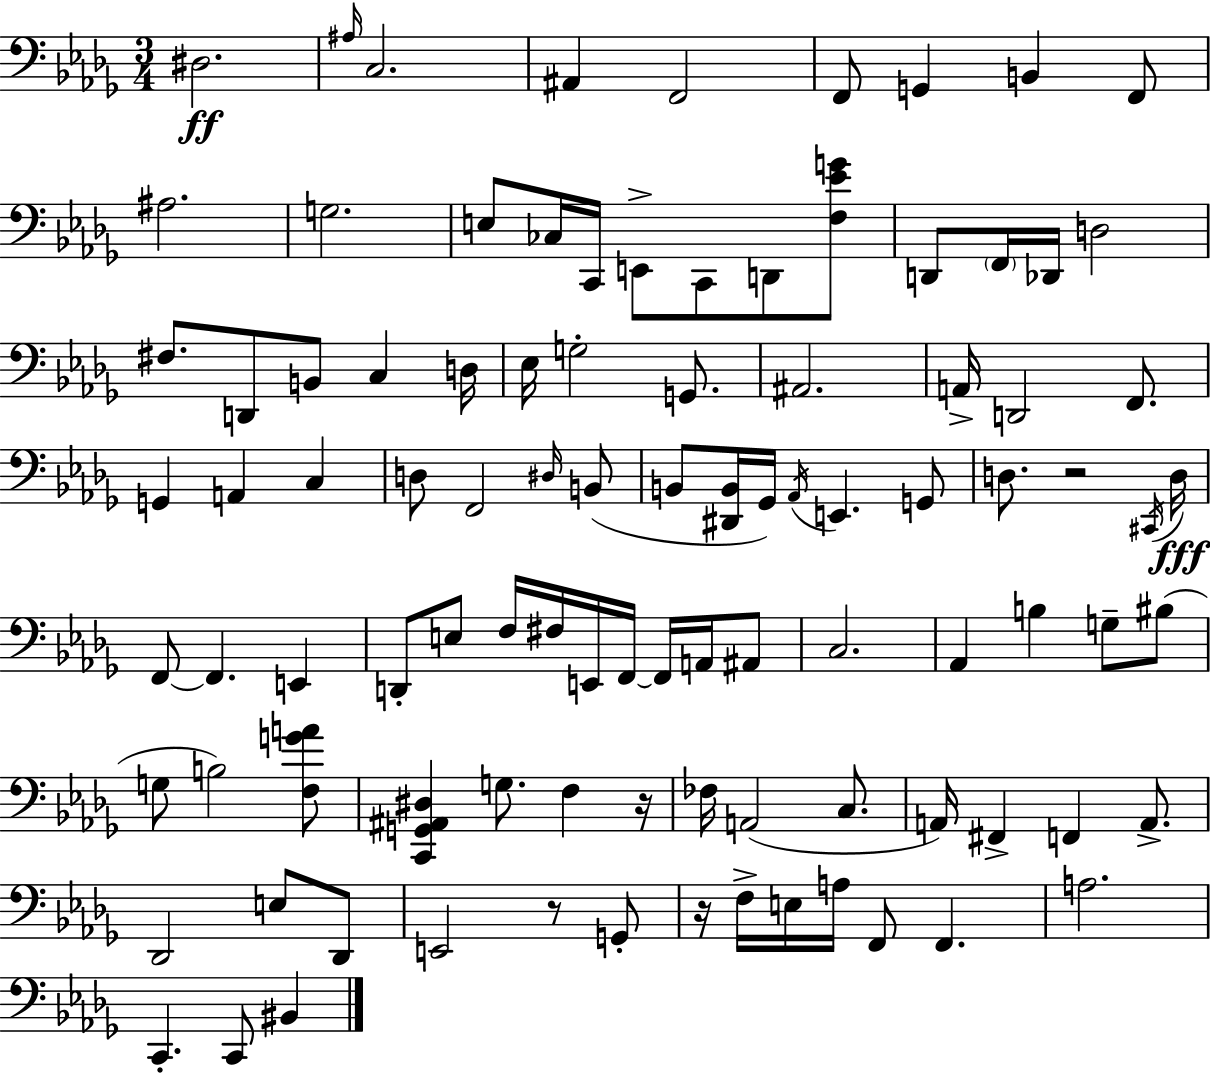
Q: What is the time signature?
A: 3/4